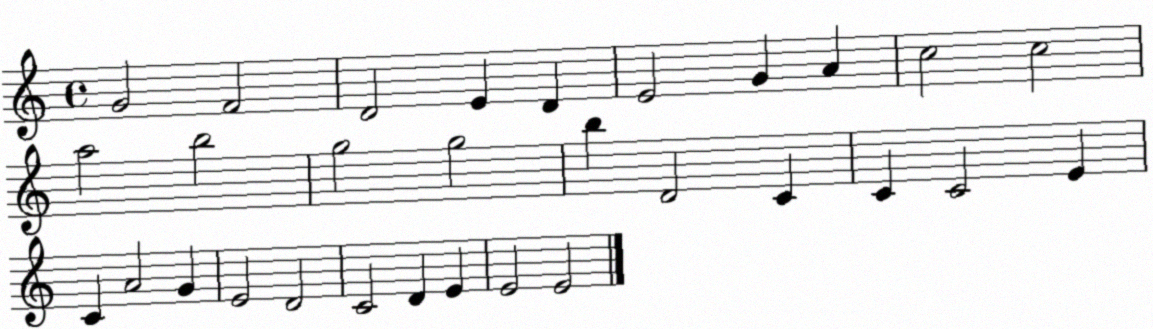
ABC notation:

X:1
T:
M:C
L:1/8
K:C
G4 F4 | D4 E2 D2 | E4 G2 A2 | c4 c4 |
a4 b4 | g4 g4 | b2 D4 C2 | C2 C4 E2 |
C2 A4 G2 | E4 D4 | C4 D2 E2 | E4 E4 |]